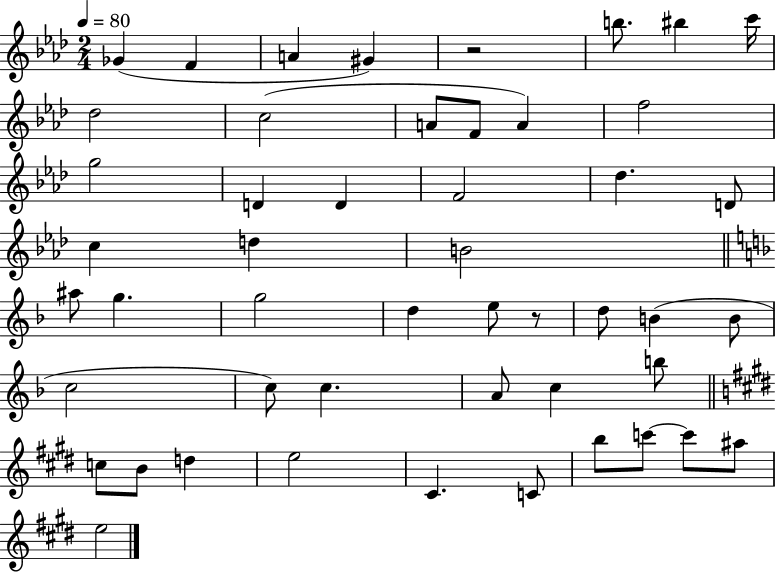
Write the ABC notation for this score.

X:1
T:
M:2/4
L:1/8
Q:1/4=80
K:Ab
(_G2 F2 | =A2 ^G2) | z4 | =b3/2 ^b2 c'/2 |
d4 | (c4 | =A F =A2) | f4 |
g4 | =D2 =D2 | F4 | d3 =D |
c2 =d2 | =B4 ||
K:F
^a g3 | g4 | d2 e z | d (=B2 =B |
c4 | c) c3 | A c2 =b ||
K:E
=c B =d2 | e4 | C3 =C | b =c'- =c' ^a |
e4 |]